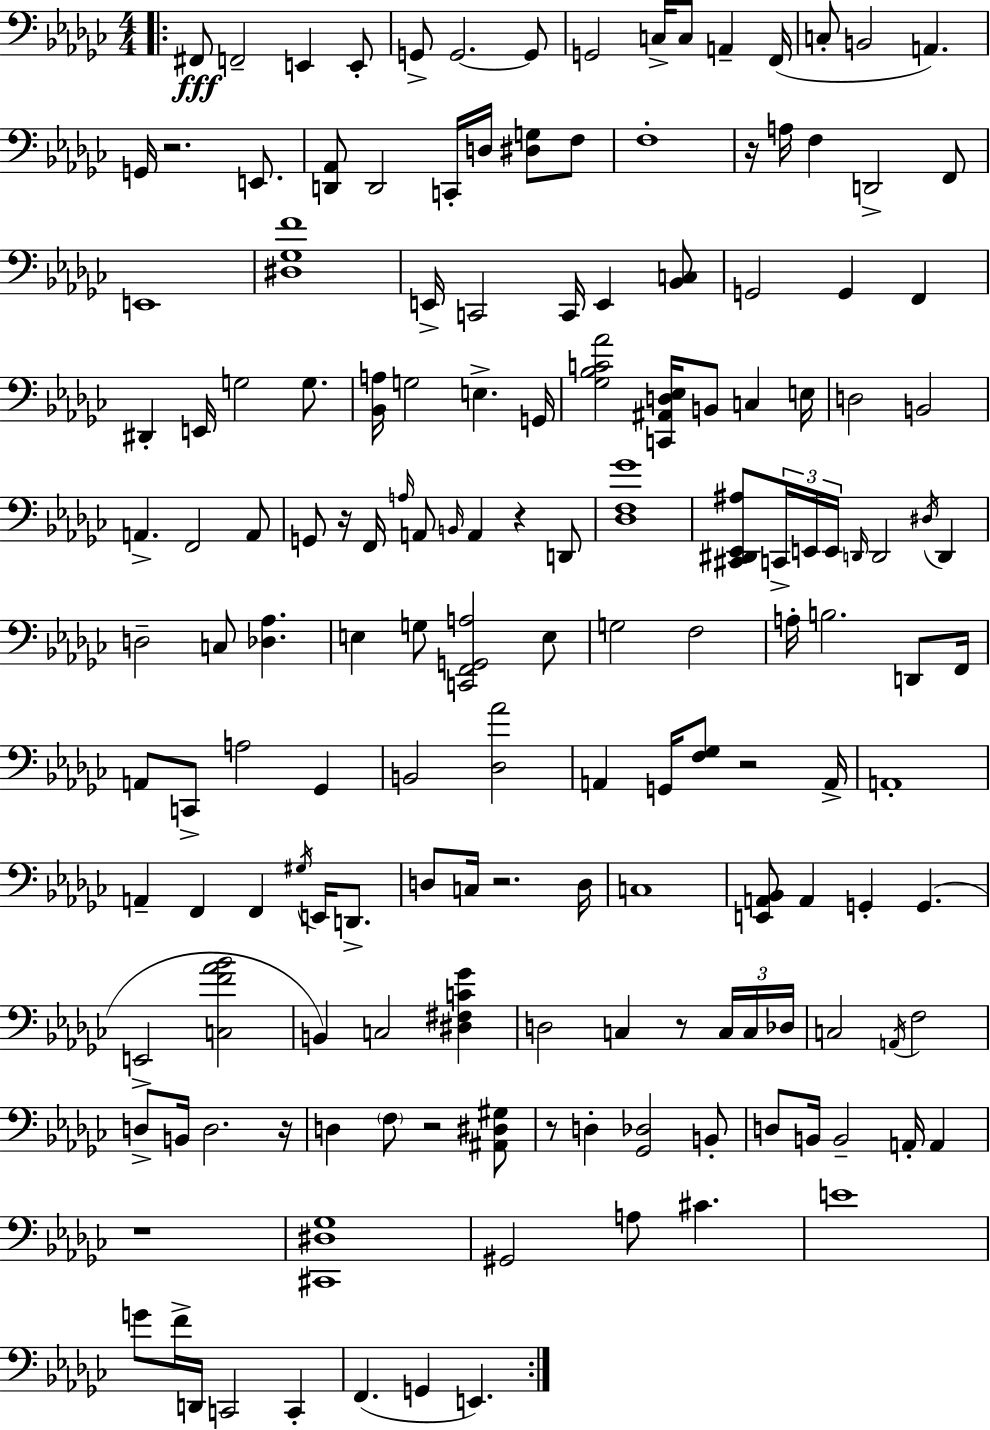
{
  \clef bass
  \numericTimeSignature
  \time 4/4
  \key ees \minor
  \repeat volta 2 { \bar ".|:" fis,8\fff f,2-- e,4 e,8-. | g,8-> g,2.~ g,8 | g,2 c16-> c8 a,4-- f,16( | c8-. b,2 a,4.) | \break g,16 r2. e,8. | <d, aes,>8 d,2 c,16-. d16 <dis g>8 f8 | f1-. | r16 a16 f4 d,2-> f,8 | \break e,1 | <dis ges f'>1 | e,16-> c,2 c,16 e,4 <bes, c>8 | g,2 g,4 f,4 | \break dis,4-. e,16 g2 g8. | <bes, a>16 g2 e4.-> g,16 | <ges bes c' aes'>2 <c, ais, d ees>16 b,8 c4 e16 | d2 b,2 | \break a,4.-> f,2 a,8 | g,8 r16 f,16 \grace { a16 } a,8 \grace { b,16 } a,4 r4 d,8 | <des f ges'>1 | <cis, dis, ees, ais>8 \tuplet 3/2 { c,16-> e,16 e,16 } \grace { d,16 } d,2 \acciaccatura { dis16 } d,4 | \break d2-- c8 <des aes>4. | e4 g8 <c, f, g, a>2 e8 | g2 f2 | a16-. b2. d,8 f,16 | \break a,8 c,8-> a2 ges,4 | b,2 <des aes'>2 | a,4 g,16 <f ges>8 r2 a,16-> | a,1-. | \break a,4-- f,4 f,4 \acciaccatura { gis16 } e,16 d,8.-> | d8 c16 r2. d16 | c1 | <e, a, bes,>8 a,4 g,4-. g,4.( | \break e,2-> <c f' aes' bes'>2 | b,4) c2 <dis fis c' ges'>4 | d2 c4 r8 \tuplet 3/2 { c16 c16 des16 } | c2 \acciaccatura { a,16 } f2 | \break d8-> b,16 d2. r16 | d4 \parenthesize f8 r2 <ais, dis gis>8 | r8 d4-. <ges, des>2 b,8-. | d8 b,16 b,2-- a,16-. a,4 | \break r1 | <cis, dis ges>1 | gis,2 a8 cis'4. | e'1 | \break g'8 f'16-> d,16 c,2 c,4-. | f,4.( g,4 e,4.) | }
}